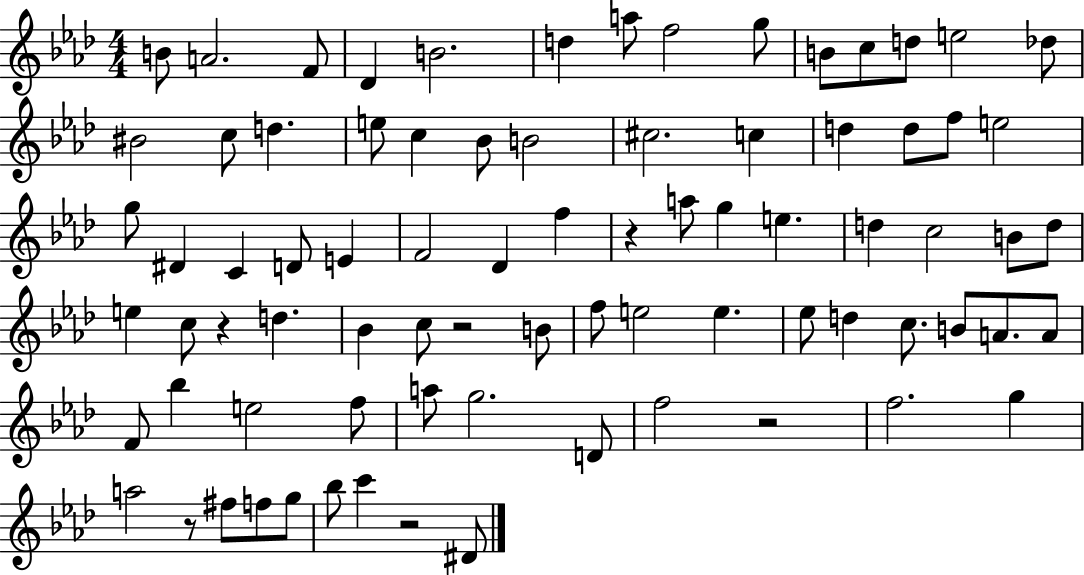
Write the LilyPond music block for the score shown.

{
  \clef treble
  \numericTimeSignature
  \time 4/4
  \key aes \major
  b'8 a'2. f'8 | des'4 b'2. | d''4 a''8 f''2 g''8 | b'8 c''8 d''8 e''2 des''8 | \break bis'2 c''8 d''4. | e''8 c''4 bes'8 b'2 | cis''2. c''4 | d''4 d''8 f''8 e''2 | \break g''8 dis'4 c'4 d'8 e'4 | f'2 des'4 f''4 | r4 a''8 g''4 e''4. | d''4 c''2 b'8 d''8 | \break e''4 c''8 r4 d''4. | bes'4 c''8 r2 b'8 | f''8 e''2 e''4. | ees''8 d''4 c''8. b'8 a'8. a'8 | \break f'8 bes''4 e''2 f''8 | a''8 g''2. d'8 | f''2 r2 | f''2. g''4 | \break a''2 r8 fis''8 f''8 g''8 | bes''8 c'''4 r2 dis'8 | \bar "|."
}